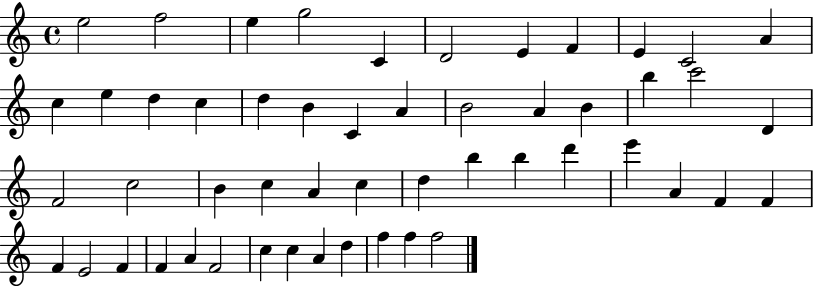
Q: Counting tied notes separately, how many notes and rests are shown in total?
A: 52